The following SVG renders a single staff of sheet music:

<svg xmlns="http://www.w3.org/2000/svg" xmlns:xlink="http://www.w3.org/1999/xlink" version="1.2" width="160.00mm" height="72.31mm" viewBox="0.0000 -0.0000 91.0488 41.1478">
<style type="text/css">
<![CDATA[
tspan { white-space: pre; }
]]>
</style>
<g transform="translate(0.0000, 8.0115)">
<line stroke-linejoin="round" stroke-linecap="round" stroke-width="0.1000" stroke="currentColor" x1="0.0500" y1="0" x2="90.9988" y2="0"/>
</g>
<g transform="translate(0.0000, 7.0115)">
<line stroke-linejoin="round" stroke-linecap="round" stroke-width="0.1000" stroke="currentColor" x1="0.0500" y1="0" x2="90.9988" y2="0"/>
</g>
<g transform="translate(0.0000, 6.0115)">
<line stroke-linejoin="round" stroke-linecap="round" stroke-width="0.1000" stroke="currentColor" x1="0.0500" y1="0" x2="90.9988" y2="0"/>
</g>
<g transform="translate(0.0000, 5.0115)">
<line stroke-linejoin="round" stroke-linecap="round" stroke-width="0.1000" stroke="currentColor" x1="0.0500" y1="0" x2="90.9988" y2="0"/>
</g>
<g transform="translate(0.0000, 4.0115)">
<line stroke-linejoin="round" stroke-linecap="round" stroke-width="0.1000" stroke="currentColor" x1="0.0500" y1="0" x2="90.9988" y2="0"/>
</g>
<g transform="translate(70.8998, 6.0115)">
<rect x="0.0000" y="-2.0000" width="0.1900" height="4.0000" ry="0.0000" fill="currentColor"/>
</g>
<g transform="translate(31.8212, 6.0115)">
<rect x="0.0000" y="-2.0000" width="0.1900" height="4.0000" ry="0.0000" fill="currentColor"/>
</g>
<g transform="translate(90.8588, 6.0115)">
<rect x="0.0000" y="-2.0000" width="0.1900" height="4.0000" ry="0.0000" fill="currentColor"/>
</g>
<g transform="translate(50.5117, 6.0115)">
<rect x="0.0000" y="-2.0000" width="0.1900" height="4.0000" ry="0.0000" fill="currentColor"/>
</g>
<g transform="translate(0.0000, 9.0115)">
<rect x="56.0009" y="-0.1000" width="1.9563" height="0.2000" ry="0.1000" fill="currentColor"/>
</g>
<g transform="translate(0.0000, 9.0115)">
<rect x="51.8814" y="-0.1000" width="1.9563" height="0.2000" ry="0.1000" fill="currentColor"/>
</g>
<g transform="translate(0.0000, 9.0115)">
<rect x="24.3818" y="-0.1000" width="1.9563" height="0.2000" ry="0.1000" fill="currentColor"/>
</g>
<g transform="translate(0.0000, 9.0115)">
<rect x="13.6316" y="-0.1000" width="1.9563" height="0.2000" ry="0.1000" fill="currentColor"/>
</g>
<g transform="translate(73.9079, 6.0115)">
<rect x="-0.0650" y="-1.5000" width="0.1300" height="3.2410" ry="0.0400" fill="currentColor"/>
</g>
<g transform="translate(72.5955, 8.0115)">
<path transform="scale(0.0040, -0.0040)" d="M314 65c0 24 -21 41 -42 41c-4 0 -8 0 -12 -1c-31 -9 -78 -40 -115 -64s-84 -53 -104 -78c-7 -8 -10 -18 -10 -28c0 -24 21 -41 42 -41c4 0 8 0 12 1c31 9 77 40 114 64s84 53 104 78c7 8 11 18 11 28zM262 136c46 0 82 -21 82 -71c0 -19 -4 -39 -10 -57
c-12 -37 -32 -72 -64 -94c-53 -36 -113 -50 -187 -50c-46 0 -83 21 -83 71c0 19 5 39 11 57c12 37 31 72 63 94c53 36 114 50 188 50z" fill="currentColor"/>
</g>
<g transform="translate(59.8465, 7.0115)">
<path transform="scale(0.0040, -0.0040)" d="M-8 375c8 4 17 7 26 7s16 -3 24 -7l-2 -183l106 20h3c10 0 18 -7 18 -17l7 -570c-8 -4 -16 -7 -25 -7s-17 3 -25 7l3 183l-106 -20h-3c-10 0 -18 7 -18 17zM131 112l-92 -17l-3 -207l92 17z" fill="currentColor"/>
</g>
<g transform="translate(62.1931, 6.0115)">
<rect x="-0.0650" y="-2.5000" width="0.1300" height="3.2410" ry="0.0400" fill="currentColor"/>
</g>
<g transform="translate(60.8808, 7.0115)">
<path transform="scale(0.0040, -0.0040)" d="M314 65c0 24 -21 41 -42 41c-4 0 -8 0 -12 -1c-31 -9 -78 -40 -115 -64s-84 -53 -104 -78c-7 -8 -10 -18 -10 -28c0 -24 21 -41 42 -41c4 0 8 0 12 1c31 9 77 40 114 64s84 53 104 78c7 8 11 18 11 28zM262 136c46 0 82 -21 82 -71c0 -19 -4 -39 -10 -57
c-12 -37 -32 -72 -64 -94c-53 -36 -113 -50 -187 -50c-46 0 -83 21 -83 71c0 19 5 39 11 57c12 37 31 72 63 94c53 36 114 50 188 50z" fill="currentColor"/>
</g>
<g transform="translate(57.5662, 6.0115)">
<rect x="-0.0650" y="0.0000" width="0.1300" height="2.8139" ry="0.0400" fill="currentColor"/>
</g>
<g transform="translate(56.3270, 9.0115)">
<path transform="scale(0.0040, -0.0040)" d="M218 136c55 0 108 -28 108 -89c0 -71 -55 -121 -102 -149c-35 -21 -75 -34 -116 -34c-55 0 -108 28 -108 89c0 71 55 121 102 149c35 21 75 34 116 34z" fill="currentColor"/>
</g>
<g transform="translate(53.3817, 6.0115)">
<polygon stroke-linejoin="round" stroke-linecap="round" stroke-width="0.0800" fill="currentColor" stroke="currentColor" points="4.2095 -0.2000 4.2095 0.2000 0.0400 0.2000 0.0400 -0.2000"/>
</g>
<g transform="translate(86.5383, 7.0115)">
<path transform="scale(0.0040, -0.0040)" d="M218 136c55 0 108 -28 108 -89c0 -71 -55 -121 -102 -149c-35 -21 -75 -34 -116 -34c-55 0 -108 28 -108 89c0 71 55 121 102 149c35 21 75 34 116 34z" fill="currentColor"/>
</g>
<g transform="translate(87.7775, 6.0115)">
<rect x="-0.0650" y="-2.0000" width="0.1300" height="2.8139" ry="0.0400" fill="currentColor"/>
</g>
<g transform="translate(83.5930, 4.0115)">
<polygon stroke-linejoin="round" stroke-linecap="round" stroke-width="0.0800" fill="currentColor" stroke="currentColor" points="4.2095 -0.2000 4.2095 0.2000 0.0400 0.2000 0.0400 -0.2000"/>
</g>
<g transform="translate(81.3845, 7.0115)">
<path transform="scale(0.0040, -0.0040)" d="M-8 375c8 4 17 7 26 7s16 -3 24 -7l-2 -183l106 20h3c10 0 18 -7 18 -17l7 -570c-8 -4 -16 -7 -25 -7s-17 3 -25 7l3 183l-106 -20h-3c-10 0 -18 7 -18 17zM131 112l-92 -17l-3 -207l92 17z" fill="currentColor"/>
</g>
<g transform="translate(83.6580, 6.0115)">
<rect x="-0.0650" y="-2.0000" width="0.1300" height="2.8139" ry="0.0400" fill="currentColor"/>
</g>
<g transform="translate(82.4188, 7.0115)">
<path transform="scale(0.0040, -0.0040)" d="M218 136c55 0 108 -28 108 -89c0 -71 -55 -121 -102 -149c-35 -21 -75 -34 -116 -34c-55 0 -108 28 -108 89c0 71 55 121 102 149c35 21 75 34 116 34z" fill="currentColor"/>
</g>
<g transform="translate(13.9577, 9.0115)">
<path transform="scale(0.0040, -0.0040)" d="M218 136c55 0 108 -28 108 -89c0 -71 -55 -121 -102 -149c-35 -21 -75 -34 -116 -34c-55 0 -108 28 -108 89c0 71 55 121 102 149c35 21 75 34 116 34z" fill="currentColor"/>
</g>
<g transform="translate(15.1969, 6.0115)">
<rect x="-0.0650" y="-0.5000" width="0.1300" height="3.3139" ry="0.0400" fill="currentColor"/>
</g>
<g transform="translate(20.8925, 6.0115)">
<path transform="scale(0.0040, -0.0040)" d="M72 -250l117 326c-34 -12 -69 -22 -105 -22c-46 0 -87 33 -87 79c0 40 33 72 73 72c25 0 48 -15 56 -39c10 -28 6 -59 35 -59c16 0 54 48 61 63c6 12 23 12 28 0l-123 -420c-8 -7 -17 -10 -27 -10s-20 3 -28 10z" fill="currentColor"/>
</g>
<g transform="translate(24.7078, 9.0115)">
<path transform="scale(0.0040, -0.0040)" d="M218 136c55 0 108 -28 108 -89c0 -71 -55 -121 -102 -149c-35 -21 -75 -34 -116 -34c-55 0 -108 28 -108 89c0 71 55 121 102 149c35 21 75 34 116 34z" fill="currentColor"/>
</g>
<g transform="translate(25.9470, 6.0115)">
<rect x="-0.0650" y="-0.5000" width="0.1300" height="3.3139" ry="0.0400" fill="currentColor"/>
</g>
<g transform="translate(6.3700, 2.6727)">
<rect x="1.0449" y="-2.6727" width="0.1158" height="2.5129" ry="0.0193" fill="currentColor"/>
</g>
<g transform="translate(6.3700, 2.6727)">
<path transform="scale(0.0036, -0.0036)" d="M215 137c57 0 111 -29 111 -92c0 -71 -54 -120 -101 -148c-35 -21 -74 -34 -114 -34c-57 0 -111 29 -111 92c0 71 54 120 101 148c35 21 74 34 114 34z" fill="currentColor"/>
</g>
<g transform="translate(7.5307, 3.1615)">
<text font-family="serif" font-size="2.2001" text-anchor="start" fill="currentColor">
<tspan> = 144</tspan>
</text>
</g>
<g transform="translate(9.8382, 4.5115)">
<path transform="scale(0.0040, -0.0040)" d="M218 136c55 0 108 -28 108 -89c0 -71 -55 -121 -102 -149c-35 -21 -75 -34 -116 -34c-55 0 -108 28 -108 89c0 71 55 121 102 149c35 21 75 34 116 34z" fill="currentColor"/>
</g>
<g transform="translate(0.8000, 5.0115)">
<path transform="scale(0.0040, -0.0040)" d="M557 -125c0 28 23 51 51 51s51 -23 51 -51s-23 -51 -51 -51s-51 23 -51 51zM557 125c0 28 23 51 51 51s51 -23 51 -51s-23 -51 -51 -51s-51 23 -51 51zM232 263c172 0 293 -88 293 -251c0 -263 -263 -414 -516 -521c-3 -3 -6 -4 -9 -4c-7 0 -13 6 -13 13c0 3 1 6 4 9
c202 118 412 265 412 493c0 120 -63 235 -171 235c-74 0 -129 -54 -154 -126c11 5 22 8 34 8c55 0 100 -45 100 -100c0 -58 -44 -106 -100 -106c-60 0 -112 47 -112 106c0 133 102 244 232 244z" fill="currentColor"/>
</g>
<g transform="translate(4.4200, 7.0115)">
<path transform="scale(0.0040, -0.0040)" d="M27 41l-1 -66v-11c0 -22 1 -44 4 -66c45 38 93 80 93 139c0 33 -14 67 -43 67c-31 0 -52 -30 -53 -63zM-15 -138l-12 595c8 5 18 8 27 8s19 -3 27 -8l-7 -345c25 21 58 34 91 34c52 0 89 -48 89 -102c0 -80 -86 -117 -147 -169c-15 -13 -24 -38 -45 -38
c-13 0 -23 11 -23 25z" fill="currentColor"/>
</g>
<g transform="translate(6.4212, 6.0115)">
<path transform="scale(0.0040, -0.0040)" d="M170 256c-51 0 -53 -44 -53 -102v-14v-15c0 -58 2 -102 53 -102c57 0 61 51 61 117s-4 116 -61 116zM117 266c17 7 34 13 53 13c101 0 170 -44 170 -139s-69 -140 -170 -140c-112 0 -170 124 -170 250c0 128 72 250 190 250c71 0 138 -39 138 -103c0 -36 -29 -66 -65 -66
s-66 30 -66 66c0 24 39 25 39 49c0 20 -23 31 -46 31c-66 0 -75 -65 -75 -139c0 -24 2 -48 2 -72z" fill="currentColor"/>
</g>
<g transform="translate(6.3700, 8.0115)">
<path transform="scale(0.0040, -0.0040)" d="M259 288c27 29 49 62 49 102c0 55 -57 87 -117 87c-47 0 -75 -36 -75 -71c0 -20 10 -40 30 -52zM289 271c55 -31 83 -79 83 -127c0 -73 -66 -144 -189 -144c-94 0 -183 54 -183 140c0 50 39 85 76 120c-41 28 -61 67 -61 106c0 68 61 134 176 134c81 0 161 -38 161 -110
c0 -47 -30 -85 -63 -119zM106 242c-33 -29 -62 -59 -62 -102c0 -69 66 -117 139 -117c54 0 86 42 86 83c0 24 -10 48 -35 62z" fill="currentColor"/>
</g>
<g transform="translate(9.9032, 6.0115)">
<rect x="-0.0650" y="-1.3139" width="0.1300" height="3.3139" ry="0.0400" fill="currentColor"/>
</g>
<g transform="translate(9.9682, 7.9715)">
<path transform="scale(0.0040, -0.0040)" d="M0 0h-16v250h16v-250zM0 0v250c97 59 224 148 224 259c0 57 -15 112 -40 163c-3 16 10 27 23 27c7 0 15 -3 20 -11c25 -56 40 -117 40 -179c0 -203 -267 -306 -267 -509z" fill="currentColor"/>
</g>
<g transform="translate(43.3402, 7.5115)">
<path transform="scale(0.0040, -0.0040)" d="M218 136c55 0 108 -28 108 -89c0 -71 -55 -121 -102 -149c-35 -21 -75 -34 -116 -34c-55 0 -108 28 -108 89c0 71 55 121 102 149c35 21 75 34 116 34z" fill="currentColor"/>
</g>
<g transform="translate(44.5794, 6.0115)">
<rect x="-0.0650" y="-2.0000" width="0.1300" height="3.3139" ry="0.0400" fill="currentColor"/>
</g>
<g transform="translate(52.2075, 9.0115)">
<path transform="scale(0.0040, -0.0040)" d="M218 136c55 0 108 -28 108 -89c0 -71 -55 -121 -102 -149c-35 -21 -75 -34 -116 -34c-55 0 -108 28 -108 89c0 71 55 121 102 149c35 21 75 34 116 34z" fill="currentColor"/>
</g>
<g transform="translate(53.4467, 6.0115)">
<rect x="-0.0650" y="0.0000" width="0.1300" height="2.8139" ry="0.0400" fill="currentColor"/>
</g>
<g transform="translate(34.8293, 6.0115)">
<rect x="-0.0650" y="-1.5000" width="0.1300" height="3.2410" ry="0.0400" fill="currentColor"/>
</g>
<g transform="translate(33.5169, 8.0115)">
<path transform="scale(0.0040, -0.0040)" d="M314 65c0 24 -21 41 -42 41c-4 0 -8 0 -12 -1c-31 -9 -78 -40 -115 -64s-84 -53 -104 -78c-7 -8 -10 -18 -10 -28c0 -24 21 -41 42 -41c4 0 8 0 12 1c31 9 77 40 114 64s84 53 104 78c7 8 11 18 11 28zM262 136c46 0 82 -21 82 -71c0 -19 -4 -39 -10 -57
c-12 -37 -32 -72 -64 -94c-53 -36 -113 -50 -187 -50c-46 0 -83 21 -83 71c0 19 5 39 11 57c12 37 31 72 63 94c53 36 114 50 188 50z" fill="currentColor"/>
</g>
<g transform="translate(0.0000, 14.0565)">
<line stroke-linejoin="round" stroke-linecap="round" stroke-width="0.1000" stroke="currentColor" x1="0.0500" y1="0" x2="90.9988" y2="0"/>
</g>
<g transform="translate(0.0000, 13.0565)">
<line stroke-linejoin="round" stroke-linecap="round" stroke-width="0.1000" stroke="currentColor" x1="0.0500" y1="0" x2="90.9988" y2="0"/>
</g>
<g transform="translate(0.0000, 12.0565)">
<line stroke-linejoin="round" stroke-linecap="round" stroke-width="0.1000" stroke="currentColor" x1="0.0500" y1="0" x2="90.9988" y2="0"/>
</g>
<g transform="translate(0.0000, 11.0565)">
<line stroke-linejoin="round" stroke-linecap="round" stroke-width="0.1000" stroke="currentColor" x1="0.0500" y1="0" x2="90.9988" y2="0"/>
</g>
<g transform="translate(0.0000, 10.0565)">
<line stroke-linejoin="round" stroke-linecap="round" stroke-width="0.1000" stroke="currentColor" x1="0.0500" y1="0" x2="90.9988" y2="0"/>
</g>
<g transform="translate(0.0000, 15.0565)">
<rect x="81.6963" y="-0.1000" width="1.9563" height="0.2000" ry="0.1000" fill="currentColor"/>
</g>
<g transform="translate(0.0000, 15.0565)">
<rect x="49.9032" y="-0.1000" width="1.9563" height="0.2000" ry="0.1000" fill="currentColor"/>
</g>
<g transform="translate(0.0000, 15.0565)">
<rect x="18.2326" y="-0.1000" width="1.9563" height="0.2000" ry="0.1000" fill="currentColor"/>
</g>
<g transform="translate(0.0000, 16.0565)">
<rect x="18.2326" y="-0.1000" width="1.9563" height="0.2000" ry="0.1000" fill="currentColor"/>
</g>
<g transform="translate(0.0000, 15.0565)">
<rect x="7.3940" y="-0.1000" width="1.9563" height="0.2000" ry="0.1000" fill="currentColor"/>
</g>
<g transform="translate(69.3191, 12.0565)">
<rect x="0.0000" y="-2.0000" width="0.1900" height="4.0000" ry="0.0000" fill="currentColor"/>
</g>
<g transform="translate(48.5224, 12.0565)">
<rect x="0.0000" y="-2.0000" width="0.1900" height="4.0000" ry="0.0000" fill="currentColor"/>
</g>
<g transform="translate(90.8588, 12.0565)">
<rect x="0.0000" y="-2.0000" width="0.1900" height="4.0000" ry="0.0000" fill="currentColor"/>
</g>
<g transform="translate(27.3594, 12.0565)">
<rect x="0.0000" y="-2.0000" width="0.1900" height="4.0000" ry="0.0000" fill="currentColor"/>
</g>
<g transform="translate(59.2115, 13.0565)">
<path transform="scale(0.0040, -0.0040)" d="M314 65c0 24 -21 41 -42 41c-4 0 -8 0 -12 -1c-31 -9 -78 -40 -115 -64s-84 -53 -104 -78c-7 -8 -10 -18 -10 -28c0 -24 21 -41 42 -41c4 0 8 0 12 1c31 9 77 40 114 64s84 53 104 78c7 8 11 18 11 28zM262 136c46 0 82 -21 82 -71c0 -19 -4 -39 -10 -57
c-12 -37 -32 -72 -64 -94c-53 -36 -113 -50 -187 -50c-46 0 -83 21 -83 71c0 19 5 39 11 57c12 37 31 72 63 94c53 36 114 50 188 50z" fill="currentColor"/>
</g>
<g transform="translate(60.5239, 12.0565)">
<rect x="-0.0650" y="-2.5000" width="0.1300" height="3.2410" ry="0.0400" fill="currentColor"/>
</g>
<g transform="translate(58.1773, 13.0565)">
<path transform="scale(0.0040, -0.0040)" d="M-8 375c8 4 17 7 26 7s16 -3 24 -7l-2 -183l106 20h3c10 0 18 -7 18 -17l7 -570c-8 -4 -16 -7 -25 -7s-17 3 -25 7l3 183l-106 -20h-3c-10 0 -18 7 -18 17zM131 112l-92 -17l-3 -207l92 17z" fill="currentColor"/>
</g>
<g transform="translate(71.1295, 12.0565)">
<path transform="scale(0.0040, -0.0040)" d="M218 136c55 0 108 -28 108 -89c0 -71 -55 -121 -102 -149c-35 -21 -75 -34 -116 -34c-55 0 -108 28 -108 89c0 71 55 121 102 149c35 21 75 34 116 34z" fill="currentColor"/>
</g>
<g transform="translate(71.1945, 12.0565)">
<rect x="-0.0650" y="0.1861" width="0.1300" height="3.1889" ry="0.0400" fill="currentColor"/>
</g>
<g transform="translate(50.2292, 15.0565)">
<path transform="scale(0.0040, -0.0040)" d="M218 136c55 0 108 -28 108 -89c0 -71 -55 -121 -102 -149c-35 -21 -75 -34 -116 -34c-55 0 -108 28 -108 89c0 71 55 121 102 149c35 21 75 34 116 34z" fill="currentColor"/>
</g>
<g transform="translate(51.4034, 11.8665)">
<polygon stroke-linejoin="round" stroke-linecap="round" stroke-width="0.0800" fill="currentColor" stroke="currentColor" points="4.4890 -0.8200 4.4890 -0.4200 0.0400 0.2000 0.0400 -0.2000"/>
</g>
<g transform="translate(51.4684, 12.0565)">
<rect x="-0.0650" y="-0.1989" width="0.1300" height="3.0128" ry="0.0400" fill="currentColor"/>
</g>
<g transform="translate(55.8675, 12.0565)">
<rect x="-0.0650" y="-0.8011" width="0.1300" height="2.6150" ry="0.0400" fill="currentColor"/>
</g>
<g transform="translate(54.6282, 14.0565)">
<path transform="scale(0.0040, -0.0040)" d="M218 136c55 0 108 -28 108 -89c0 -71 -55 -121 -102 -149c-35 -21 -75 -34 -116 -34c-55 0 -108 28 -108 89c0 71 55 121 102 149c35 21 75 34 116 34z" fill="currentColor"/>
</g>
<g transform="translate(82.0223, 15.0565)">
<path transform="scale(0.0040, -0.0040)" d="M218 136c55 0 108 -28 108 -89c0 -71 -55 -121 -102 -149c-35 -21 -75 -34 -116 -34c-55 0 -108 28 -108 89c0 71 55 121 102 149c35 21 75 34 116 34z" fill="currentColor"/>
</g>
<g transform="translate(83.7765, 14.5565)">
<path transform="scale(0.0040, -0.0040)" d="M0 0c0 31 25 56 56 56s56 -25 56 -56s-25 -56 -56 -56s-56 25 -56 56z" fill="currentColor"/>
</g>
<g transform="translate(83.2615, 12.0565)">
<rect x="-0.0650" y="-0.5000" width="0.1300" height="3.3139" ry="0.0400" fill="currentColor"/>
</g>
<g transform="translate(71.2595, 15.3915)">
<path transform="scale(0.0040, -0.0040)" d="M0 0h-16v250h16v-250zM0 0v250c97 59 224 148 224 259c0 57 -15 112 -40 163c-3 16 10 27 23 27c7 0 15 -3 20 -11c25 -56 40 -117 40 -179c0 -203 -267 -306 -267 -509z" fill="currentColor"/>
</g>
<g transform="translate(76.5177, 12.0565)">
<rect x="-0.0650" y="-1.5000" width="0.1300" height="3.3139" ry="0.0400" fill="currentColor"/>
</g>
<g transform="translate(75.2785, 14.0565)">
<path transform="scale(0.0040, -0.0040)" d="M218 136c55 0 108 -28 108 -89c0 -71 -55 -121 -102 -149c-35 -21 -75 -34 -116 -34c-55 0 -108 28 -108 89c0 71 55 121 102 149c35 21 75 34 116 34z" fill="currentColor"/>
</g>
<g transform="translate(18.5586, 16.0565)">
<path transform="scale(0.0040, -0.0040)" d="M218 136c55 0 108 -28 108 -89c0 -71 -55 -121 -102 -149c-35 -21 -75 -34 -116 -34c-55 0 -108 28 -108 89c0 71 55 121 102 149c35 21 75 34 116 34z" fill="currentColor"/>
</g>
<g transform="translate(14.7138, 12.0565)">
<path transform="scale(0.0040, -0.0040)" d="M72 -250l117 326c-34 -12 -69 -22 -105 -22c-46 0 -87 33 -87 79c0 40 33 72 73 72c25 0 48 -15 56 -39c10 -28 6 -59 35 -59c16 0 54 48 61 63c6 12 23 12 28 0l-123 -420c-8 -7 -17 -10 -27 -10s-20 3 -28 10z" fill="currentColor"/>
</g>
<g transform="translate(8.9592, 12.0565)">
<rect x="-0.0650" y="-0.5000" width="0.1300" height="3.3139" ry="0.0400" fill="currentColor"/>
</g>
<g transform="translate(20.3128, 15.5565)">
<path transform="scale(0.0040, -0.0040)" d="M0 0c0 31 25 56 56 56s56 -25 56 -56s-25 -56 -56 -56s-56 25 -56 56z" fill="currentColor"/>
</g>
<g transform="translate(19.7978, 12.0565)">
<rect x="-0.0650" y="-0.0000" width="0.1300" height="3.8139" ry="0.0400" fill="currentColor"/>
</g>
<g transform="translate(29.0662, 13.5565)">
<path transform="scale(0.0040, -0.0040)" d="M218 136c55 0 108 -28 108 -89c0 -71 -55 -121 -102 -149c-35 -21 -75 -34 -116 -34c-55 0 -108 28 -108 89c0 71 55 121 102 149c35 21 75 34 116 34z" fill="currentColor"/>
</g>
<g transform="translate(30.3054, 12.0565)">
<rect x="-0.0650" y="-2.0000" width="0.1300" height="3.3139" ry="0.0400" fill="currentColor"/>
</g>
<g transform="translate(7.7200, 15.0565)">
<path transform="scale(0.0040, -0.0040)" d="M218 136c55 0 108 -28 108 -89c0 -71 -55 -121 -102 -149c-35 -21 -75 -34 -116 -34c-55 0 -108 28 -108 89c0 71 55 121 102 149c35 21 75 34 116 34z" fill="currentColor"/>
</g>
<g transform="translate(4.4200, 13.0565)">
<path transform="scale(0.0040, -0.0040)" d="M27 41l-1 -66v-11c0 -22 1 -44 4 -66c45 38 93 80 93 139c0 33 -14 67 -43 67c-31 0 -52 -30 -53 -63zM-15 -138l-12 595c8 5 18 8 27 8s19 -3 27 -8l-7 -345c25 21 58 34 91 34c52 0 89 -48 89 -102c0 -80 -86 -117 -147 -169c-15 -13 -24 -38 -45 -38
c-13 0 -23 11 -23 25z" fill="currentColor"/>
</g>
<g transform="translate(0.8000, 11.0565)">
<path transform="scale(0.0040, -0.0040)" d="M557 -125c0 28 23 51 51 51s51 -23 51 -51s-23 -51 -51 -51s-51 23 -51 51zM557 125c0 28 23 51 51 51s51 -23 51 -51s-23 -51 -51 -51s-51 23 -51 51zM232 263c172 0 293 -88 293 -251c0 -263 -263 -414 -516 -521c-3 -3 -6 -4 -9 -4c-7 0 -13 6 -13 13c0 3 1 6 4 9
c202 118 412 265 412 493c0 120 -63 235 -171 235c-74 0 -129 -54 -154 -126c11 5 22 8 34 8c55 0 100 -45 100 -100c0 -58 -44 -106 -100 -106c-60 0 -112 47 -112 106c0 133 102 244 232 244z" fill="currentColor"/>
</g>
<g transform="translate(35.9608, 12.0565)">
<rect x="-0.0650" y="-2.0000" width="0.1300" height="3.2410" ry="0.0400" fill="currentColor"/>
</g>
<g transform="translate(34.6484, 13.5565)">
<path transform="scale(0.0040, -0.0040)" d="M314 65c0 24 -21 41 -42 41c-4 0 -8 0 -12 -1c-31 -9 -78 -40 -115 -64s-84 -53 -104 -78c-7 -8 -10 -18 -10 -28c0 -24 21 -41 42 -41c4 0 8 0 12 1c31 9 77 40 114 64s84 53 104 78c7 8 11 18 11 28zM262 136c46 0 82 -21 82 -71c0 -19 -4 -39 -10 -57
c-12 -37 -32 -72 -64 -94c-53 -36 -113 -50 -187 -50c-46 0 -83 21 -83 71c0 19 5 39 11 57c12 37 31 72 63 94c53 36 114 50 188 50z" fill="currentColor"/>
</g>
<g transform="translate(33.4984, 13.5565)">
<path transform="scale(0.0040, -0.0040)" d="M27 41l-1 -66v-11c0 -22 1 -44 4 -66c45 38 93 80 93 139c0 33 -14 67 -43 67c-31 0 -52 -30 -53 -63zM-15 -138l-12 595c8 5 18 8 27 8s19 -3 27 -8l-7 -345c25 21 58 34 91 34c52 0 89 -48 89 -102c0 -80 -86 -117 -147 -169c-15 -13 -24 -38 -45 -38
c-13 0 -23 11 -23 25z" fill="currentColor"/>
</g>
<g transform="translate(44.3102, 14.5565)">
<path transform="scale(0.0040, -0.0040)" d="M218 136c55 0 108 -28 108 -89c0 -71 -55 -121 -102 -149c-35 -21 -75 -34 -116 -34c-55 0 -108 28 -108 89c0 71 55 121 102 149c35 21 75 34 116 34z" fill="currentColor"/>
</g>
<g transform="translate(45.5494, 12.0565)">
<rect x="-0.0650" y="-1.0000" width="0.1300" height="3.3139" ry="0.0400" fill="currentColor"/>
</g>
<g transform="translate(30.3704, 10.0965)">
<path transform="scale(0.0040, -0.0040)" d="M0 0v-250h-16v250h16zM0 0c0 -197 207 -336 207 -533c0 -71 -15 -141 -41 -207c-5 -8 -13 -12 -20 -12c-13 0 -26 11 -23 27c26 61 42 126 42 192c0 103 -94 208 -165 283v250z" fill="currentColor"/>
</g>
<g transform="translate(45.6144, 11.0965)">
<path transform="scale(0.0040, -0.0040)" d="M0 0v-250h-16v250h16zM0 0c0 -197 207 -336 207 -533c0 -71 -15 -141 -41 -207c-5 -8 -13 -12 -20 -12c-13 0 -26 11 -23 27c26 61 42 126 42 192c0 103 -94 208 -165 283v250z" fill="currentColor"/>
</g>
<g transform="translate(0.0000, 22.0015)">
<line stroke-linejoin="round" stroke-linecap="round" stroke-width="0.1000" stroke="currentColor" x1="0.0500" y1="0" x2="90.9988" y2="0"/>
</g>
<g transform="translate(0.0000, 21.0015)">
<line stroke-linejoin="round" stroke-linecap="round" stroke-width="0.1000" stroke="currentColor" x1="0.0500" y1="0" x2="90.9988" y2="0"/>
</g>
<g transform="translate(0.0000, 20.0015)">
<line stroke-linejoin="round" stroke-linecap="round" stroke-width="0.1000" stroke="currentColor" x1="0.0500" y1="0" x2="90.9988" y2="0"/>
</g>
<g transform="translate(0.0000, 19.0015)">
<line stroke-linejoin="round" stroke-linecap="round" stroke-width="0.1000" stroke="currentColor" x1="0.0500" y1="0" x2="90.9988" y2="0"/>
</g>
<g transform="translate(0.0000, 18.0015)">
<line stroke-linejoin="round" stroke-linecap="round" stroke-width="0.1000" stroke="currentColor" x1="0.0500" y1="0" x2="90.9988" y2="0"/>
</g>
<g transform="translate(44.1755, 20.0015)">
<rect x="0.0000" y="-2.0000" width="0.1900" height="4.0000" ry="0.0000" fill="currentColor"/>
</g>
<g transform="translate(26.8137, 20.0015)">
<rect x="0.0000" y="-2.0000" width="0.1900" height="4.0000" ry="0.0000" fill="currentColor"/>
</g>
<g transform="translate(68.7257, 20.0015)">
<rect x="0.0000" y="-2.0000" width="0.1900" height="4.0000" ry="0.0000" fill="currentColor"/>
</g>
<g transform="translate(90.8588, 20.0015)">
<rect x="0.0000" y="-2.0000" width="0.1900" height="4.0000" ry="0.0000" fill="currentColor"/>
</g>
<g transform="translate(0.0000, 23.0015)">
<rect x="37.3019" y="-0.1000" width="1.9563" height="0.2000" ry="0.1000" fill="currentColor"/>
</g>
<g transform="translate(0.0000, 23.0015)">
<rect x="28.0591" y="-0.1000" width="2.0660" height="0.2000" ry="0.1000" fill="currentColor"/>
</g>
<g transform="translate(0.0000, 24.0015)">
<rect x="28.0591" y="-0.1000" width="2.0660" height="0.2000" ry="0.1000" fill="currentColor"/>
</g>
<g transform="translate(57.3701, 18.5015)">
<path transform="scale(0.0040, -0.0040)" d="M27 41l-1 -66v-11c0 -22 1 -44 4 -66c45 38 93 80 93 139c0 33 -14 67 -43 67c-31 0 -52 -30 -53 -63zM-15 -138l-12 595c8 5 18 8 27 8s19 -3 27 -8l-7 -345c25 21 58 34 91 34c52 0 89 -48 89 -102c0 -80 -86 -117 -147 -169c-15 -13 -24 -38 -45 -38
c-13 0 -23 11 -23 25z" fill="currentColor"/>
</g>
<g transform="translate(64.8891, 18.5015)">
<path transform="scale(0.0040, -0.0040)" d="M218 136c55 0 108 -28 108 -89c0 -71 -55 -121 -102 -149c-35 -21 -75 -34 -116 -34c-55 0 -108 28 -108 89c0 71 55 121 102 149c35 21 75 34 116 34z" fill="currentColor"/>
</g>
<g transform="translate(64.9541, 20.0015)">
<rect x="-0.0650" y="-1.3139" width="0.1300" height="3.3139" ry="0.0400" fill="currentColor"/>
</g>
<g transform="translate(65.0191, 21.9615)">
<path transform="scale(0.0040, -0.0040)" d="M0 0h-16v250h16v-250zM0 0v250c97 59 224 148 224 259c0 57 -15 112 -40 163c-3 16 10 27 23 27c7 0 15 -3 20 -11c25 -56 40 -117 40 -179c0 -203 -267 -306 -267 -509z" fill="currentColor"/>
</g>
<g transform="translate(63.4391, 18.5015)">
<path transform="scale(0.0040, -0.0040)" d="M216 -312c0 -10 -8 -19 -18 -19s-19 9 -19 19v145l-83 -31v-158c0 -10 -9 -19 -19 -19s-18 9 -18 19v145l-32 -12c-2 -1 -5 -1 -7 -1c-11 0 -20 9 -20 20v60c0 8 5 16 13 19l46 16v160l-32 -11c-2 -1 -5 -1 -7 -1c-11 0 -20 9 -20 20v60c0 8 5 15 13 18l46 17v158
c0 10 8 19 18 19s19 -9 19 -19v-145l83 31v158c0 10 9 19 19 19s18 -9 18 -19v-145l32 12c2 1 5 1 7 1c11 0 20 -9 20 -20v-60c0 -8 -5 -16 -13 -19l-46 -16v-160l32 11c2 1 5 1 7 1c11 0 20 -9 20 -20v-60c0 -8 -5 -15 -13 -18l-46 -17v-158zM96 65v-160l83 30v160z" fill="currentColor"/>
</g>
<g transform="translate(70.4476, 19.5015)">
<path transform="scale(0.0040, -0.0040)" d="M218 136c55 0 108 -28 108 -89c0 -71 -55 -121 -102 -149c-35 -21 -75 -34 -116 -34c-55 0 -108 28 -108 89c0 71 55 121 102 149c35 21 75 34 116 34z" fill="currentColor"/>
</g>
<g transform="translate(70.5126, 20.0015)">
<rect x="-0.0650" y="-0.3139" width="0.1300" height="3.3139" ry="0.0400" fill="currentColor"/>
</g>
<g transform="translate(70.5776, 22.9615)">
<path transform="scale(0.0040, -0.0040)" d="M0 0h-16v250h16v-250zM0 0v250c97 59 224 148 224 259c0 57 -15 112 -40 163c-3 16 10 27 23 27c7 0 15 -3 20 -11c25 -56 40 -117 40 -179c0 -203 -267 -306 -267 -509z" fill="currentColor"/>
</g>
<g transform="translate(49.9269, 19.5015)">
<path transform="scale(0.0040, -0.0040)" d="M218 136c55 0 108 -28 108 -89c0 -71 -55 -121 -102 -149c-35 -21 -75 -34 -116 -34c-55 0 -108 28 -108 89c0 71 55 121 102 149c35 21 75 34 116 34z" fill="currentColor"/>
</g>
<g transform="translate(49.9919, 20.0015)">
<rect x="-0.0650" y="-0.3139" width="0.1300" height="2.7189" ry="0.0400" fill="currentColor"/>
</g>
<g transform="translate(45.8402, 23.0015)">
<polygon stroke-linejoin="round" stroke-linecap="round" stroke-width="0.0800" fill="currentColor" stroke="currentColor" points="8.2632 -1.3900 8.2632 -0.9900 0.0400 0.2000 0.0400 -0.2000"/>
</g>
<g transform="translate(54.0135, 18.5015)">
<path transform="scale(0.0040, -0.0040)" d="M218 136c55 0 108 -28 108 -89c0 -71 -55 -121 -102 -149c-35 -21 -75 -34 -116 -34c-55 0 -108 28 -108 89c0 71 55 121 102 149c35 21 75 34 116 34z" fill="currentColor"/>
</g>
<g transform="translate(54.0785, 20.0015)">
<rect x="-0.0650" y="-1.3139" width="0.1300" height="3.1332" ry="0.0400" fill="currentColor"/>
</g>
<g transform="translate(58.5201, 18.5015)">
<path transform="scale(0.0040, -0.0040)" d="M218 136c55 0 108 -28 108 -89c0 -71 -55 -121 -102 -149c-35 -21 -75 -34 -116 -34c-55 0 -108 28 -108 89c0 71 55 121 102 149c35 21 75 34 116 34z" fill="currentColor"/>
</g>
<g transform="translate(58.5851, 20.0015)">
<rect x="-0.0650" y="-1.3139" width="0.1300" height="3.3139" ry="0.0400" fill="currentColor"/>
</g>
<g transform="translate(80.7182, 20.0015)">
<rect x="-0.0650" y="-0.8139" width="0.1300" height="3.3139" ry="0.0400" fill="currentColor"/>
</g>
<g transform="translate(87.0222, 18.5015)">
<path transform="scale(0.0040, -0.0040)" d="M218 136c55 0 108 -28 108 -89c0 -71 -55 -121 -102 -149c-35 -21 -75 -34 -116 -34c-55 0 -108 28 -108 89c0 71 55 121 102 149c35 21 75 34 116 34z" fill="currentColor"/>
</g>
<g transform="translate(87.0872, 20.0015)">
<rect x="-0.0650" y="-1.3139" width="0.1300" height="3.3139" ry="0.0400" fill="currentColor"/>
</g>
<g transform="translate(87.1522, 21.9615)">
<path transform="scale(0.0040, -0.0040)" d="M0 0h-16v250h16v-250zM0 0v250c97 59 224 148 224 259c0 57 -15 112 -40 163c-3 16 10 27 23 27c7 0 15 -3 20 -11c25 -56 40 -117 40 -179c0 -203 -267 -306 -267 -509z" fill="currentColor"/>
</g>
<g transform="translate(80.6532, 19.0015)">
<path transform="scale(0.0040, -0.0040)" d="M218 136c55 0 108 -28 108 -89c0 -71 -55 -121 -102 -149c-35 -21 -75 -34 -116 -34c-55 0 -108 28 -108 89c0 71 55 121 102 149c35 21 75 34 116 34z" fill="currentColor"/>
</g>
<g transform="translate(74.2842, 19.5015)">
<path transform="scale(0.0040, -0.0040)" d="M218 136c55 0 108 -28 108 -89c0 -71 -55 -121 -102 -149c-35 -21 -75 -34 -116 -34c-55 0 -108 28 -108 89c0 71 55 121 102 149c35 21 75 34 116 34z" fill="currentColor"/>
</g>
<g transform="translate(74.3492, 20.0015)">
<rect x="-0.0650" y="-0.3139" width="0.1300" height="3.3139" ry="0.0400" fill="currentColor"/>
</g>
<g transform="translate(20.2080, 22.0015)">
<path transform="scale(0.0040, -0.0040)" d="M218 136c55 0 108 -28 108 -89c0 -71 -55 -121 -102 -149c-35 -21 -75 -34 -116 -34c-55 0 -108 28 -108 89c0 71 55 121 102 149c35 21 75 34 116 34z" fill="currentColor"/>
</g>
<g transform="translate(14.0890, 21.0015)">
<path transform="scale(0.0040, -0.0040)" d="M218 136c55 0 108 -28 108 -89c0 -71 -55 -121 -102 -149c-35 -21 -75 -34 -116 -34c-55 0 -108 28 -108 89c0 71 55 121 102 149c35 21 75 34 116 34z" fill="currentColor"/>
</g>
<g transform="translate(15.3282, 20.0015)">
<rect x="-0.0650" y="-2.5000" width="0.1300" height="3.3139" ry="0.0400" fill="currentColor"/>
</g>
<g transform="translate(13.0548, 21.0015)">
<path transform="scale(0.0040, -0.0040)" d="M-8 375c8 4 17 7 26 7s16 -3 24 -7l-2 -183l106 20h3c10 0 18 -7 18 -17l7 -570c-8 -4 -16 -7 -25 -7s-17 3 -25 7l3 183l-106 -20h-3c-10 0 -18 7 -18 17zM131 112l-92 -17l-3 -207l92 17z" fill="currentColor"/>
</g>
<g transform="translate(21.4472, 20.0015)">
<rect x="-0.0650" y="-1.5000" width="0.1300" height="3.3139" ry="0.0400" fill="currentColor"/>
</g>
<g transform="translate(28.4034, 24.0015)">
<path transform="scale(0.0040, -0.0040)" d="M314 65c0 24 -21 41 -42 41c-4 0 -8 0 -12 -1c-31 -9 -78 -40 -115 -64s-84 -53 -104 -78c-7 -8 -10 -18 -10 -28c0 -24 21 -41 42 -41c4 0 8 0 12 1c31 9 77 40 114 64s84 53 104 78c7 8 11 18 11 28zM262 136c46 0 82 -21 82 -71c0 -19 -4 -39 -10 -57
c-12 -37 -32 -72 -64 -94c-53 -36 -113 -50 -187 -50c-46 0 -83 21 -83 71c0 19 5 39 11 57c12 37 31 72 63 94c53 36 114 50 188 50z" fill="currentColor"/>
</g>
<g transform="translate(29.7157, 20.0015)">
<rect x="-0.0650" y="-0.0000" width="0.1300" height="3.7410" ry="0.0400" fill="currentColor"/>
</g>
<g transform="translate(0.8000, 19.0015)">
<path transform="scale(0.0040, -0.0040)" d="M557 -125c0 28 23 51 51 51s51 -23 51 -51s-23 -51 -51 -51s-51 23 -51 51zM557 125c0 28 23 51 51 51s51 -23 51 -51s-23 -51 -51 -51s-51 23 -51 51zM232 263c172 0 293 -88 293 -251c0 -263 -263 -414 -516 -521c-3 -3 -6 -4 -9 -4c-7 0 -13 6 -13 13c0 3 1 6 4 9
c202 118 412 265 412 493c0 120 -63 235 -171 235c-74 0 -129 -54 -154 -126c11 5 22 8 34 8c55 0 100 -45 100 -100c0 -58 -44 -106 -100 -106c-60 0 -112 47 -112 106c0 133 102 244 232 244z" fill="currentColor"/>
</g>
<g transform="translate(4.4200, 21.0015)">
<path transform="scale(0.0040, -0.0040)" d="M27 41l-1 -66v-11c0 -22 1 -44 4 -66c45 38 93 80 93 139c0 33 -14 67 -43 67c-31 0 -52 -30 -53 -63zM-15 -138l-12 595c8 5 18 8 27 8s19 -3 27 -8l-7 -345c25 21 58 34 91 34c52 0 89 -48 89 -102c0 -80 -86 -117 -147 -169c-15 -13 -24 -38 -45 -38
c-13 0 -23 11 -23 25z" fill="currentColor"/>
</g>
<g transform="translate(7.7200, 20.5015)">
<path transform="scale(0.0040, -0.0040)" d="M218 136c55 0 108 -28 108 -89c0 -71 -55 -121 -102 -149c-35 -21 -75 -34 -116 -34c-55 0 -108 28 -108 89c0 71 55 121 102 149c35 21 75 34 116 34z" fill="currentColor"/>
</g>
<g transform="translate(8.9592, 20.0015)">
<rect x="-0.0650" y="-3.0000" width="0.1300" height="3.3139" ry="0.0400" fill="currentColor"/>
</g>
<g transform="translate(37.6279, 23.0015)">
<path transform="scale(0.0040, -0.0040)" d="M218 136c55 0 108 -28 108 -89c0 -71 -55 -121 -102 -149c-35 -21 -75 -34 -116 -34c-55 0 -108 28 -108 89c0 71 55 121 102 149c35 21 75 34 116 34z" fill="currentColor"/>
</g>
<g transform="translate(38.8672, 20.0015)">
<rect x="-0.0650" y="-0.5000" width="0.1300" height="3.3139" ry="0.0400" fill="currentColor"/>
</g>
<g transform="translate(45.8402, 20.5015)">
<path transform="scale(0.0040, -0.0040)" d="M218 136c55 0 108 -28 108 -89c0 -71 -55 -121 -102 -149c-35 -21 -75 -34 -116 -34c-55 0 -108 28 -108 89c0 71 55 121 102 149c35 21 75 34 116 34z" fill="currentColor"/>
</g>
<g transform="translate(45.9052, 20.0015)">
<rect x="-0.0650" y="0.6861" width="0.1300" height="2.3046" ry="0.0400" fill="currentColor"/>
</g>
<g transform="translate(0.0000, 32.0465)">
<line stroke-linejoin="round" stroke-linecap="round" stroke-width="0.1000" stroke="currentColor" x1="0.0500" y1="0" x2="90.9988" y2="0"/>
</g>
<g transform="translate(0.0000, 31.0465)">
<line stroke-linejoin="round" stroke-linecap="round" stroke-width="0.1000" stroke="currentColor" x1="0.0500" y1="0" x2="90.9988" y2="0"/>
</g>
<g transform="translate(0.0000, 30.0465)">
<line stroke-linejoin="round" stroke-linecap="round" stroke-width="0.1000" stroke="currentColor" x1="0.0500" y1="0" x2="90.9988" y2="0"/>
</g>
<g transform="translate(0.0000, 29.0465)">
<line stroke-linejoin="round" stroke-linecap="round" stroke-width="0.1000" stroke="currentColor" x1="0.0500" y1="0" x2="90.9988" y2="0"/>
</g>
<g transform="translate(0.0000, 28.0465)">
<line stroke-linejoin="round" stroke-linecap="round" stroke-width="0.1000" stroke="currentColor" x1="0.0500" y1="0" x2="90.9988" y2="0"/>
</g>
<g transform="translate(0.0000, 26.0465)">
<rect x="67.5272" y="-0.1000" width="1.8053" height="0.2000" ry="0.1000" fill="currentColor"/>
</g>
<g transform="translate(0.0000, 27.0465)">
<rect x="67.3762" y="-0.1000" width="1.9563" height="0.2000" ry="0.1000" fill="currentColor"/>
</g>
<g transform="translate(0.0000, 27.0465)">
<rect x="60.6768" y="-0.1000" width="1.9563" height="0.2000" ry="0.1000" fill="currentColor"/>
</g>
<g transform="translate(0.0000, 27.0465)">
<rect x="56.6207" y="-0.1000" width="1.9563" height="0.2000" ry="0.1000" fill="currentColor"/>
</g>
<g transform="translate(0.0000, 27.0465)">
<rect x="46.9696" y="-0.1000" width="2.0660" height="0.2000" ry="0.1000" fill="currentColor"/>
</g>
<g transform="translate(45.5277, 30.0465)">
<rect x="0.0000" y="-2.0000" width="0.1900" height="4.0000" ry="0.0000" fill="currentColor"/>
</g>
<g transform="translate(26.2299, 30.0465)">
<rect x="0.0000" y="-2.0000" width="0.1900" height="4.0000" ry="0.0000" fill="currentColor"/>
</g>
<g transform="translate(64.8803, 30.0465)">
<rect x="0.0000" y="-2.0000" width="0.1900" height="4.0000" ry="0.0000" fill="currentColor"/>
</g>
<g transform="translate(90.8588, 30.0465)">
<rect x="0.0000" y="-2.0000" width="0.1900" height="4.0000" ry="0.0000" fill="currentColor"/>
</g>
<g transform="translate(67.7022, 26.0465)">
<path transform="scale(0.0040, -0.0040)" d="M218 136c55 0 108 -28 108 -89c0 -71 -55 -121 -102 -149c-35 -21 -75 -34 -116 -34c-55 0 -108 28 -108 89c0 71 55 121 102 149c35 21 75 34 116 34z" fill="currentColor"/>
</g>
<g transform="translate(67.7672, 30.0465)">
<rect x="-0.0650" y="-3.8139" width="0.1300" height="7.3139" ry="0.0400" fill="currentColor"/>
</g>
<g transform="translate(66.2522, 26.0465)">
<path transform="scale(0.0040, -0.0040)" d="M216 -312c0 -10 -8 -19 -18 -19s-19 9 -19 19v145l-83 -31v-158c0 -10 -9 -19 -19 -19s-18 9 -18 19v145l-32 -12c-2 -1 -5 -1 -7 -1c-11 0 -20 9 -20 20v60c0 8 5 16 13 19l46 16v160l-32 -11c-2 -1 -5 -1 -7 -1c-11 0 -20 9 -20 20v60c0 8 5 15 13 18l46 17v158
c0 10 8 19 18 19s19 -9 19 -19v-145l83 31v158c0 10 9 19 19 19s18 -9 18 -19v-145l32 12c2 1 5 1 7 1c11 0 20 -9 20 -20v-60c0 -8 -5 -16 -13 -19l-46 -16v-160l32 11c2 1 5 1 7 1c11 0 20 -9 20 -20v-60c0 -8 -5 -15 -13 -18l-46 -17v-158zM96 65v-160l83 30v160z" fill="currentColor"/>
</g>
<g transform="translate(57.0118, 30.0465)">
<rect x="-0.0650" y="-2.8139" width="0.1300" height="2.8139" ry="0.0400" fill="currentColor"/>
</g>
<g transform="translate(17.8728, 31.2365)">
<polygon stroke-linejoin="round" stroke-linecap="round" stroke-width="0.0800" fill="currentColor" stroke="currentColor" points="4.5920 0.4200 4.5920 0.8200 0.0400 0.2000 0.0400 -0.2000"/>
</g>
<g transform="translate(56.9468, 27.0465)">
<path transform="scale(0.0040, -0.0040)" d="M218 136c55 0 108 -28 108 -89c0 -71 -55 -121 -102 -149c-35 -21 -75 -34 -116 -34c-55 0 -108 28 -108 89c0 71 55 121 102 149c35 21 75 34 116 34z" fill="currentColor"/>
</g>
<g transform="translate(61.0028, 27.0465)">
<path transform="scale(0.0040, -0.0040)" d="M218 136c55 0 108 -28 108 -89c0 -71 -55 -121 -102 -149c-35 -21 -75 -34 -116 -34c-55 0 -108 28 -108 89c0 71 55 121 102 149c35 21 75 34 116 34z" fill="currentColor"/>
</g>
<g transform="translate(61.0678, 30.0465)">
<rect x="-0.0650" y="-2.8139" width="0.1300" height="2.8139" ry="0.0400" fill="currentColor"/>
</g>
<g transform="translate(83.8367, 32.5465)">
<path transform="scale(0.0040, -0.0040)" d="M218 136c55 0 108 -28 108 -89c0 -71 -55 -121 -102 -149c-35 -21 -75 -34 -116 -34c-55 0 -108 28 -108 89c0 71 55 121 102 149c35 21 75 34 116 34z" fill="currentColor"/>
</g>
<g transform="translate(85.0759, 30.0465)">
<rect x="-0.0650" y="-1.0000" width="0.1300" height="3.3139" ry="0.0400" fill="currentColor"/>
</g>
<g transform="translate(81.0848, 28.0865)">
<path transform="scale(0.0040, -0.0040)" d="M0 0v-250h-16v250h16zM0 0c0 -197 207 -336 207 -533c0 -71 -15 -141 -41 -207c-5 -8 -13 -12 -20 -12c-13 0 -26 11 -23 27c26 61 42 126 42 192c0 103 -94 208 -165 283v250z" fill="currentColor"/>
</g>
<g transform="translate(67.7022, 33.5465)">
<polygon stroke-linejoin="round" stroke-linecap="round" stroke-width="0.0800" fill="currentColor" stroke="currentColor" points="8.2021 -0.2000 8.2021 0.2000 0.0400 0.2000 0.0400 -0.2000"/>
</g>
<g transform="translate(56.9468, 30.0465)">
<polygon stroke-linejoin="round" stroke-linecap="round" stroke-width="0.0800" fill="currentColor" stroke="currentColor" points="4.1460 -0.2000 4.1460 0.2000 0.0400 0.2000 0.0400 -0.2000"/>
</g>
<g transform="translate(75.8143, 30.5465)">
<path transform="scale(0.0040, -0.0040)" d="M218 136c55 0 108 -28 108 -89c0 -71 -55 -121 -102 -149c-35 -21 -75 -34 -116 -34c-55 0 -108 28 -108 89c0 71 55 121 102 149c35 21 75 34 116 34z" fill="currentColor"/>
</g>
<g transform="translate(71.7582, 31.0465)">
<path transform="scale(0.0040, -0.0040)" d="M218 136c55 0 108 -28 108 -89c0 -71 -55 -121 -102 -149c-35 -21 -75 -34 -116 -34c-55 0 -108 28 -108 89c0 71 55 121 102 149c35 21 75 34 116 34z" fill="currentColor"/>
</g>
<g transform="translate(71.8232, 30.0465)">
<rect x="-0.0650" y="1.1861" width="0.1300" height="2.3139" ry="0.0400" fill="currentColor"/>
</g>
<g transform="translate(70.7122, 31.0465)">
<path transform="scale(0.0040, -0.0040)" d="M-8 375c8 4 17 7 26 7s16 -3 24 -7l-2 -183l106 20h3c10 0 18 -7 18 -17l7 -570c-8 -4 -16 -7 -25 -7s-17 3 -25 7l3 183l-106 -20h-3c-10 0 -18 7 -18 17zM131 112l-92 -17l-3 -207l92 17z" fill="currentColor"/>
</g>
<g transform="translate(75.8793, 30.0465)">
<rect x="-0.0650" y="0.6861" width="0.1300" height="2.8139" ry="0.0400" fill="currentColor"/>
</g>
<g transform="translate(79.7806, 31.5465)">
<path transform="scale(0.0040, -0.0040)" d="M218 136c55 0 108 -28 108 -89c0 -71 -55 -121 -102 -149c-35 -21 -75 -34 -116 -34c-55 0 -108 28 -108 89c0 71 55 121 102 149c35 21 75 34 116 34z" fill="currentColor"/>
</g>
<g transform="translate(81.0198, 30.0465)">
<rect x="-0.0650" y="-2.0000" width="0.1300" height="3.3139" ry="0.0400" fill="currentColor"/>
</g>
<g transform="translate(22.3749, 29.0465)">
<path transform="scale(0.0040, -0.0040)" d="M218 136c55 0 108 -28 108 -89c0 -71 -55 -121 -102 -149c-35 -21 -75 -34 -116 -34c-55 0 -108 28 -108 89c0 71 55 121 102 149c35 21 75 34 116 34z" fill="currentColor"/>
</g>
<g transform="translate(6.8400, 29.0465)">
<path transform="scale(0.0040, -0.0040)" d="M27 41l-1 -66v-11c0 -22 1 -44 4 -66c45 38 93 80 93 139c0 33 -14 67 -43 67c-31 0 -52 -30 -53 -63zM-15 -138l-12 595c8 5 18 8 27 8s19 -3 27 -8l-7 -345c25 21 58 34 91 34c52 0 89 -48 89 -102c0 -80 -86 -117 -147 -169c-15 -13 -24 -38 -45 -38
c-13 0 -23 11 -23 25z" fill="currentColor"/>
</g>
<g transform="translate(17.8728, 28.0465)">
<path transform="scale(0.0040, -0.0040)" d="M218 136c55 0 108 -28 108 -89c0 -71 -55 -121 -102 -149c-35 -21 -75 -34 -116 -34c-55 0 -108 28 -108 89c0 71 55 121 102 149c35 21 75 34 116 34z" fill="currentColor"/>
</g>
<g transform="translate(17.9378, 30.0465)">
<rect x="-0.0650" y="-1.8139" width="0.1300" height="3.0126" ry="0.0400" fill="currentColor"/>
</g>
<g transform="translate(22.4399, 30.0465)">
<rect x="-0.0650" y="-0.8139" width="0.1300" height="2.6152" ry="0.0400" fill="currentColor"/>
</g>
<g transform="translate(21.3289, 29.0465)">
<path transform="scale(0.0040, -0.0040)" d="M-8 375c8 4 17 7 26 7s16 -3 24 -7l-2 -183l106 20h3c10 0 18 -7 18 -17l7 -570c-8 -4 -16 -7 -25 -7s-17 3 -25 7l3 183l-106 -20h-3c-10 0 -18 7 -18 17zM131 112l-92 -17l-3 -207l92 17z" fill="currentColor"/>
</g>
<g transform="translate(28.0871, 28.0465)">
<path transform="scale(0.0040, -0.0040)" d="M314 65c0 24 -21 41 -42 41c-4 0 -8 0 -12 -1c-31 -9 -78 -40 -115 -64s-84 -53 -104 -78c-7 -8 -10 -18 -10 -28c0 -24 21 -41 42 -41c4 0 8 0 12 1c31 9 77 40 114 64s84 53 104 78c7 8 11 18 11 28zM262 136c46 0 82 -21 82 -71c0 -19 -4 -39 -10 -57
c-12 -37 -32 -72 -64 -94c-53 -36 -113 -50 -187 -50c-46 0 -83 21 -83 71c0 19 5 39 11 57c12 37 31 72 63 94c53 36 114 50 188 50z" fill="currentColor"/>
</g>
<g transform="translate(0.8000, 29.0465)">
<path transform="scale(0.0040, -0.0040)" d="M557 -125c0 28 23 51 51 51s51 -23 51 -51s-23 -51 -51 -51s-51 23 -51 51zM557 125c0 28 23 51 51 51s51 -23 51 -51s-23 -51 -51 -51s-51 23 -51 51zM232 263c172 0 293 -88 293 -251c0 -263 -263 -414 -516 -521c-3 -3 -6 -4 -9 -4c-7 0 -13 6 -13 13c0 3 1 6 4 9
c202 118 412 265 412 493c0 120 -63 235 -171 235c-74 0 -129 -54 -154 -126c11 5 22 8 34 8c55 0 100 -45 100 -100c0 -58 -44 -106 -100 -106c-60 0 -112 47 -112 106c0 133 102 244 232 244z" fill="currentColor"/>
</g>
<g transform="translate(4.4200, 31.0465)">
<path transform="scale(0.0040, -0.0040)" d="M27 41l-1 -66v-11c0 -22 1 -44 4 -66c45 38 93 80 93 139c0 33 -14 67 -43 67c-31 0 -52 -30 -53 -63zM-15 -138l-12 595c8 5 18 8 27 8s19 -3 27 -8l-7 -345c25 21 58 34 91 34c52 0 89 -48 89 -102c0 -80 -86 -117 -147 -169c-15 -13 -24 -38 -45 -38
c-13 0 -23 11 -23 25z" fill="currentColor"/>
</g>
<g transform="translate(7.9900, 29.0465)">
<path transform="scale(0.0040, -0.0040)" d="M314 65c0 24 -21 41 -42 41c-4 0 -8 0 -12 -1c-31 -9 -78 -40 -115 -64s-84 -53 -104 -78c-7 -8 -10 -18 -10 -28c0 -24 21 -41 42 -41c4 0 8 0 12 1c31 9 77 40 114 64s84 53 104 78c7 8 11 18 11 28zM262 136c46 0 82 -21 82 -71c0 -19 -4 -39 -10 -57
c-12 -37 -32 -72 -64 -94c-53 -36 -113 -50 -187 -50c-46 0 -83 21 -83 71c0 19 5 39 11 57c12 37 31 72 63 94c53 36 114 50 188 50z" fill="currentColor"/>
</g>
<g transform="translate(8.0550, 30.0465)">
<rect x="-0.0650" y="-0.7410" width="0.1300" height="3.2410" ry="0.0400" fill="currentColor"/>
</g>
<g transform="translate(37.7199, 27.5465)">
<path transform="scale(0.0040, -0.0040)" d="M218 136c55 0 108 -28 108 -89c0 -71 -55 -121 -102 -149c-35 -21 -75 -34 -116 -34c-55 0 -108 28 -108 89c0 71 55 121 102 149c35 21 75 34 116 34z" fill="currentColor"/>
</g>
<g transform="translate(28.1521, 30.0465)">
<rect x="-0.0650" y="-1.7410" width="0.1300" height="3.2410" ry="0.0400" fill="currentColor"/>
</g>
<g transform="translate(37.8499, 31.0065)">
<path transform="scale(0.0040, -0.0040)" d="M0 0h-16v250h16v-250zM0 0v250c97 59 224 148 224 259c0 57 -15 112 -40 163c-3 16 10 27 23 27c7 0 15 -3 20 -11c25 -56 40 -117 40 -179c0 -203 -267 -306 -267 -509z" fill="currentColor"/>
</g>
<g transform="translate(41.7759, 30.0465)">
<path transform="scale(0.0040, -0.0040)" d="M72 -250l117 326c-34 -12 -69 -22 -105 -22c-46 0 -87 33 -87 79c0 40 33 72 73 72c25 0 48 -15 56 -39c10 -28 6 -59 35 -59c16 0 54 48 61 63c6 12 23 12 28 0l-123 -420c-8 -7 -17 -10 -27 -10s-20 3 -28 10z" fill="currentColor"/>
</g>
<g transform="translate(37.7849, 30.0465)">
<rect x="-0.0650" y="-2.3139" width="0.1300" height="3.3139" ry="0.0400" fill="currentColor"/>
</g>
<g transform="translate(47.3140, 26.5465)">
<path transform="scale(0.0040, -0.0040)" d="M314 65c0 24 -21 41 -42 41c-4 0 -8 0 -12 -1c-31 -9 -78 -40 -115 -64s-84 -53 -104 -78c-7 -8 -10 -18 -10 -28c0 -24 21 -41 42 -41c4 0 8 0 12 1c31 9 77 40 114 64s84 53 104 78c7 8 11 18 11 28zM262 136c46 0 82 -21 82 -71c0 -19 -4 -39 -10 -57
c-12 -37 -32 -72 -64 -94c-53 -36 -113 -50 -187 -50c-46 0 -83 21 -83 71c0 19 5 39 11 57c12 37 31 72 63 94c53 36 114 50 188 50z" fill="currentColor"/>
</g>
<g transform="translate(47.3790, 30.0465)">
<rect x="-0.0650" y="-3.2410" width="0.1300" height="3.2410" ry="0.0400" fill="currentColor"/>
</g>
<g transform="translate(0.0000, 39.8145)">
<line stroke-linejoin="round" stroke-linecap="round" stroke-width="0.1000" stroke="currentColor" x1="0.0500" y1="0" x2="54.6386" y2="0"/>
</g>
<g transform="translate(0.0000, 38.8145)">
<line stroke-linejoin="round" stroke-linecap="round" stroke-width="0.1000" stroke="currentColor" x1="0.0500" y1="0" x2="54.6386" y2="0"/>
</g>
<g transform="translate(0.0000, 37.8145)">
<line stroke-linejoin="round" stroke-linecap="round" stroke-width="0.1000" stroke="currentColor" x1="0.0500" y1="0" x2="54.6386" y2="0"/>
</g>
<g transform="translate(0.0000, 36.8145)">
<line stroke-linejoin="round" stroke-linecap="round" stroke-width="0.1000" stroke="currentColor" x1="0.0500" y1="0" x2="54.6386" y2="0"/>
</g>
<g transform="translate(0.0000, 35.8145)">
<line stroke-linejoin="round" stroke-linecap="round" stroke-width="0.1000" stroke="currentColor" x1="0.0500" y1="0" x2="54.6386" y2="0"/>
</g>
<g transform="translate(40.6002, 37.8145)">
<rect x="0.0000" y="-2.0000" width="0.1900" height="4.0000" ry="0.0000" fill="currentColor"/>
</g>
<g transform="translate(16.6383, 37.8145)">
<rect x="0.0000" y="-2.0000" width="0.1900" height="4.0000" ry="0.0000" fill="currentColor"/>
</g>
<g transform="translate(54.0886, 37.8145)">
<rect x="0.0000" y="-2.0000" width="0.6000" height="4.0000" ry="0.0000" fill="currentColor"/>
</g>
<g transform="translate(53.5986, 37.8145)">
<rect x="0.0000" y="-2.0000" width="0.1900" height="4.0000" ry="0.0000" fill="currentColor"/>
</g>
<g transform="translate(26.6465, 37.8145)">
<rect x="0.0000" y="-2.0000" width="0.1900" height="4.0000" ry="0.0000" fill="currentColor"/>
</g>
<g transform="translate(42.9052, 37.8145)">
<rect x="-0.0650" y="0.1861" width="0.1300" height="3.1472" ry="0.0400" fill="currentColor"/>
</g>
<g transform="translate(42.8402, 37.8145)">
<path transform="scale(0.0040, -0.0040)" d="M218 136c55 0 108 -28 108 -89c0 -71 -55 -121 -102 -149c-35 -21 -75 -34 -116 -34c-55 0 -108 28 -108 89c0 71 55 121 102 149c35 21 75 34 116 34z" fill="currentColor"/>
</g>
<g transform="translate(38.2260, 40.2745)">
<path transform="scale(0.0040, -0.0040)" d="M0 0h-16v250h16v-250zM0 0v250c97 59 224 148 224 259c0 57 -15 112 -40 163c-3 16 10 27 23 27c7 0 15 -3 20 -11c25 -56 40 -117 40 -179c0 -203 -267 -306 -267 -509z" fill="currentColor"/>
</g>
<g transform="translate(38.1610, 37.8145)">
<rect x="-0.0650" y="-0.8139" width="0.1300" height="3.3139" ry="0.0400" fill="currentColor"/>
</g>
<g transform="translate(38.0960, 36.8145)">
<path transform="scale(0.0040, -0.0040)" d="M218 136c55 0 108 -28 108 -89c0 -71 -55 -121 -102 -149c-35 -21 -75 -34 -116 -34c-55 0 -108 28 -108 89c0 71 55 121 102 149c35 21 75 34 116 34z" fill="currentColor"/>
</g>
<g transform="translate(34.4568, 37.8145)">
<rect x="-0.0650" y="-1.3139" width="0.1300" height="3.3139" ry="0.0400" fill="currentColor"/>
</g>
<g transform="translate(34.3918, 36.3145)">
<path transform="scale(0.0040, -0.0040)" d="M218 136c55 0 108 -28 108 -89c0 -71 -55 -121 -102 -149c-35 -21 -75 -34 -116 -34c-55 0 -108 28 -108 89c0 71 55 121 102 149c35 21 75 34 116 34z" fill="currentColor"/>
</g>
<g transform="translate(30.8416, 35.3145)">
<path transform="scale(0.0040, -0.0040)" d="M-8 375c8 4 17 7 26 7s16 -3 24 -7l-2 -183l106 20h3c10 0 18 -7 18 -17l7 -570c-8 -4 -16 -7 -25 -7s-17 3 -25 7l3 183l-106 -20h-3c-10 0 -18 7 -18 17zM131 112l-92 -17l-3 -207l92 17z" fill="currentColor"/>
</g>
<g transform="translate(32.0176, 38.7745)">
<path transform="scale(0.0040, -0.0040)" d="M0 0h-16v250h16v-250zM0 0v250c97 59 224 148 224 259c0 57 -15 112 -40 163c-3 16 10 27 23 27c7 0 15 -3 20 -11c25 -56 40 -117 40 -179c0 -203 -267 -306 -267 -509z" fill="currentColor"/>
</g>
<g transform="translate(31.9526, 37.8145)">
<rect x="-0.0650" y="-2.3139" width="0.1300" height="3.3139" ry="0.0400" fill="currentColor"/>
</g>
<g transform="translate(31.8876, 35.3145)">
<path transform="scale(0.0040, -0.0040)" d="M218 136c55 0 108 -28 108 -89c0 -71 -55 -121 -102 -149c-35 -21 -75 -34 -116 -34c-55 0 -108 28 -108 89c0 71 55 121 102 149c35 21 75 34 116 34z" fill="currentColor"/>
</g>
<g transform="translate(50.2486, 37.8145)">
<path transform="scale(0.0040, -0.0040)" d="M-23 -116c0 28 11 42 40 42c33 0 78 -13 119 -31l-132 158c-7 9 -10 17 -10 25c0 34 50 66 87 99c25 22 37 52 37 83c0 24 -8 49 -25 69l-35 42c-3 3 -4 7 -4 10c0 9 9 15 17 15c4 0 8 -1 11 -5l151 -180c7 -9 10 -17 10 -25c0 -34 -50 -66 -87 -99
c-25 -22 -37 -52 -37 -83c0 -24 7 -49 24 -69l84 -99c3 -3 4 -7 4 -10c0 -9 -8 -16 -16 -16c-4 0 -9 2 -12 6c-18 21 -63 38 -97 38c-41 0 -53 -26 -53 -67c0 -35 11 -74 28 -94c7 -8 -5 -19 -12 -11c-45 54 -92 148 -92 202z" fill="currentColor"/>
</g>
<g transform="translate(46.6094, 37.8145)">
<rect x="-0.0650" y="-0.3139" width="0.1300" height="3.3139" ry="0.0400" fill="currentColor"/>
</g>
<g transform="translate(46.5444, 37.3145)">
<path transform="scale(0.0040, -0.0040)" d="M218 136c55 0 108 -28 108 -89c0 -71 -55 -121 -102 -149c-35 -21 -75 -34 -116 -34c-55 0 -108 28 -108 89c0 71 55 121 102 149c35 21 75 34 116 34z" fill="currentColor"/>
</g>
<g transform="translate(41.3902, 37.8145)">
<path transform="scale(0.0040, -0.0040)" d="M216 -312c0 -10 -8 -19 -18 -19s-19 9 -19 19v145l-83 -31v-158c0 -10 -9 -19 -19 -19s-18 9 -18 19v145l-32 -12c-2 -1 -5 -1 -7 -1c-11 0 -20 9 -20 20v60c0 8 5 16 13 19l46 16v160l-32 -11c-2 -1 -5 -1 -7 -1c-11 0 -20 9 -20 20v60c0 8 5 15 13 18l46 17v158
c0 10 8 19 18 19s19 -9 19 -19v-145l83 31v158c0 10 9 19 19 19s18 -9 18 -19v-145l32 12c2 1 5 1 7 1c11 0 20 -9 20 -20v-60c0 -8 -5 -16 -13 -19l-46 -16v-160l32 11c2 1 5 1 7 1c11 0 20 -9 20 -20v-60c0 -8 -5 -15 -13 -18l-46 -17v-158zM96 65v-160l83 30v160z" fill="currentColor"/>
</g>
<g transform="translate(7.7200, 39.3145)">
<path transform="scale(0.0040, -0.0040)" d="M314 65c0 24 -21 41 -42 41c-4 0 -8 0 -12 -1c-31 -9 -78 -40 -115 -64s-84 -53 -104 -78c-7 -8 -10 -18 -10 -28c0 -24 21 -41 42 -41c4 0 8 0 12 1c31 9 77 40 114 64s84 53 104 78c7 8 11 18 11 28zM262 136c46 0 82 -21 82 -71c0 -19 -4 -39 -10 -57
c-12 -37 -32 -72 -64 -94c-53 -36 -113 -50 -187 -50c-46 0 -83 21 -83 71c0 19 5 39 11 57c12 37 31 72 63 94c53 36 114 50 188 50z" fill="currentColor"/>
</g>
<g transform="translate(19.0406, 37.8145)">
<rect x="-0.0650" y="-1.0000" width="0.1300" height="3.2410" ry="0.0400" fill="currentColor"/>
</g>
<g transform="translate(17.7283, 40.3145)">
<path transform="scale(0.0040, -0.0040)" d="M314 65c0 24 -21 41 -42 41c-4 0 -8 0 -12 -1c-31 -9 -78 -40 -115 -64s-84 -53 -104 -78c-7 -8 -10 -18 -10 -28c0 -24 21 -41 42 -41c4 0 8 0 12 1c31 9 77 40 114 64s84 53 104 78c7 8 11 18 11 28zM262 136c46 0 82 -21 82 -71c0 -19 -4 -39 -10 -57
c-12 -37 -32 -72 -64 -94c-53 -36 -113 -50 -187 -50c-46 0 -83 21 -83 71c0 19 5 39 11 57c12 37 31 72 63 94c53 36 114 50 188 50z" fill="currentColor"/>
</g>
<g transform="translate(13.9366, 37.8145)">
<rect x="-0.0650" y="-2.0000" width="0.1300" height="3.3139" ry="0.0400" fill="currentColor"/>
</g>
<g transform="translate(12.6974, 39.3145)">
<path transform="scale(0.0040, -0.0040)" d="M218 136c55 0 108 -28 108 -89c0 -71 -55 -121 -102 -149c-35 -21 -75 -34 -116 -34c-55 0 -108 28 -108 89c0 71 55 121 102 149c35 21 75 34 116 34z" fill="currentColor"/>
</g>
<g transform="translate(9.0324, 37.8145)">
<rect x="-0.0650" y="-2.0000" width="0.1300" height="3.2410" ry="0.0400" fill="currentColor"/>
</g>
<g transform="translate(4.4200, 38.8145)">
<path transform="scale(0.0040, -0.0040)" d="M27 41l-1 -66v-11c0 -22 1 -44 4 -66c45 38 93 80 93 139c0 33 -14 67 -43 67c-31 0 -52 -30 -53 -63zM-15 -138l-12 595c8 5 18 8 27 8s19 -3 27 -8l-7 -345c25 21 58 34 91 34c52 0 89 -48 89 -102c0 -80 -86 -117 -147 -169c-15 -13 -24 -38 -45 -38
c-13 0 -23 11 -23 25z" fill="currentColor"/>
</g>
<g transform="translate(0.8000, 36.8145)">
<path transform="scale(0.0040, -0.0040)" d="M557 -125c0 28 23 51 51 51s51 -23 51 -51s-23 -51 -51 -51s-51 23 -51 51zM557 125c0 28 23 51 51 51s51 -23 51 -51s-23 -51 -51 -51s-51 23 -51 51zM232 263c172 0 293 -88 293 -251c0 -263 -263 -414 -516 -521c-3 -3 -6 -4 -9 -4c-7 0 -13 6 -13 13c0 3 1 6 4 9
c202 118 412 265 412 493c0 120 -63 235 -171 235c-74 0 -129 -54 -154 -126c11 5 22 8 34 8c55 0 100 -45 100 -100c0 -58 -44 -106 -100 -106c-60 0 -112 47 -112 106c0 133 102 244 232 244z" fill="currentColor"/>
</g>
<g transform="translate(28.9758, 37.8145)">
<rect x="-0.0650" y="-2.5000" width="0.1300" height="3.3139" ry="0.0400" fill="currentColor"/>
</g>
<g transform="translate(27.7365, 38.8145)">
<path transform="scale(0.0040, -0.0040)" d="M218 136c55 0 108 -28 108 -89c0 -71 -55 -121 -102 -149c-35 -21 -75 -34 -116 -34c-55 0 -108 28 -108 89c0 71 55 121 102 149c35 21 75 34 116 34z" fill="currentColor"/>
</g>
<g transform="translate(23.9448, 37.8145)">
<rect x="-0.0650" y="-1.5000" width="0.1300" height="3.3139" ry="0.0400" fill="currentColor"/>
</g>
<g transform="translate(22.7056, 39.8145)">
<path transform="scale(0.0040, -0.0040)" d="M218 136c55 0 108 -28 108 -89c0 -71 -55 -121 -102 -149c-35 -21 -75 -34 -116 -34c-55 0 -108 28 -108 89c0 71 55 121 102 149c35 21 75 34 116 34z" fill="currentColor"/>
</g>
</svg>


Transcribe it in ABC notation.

X:1
T:
M:6/8
L:1/8
Q:1/4=144
K:F clef=bass
G, E,,2 z E,,2 | G,,4 A,,2 | E,, E,, =B,,4 | G,,4 =B,, =B,, |
E,,2 z C,,3 | A,, _A,,4 F,, | E,, G,, =B,,4 | D, G,,2 E,,3 |
C,2 =B,,2 G,,2 | C,,4 E,,2 | C, E, G, _G,2 ^G, | E, E,2 F,2 G, |
_F,4 A, =F, | A,4 B, z | D4 C C | ^E =B,, C, A,, F,,2 |
A,,4 A,,2 | F,,4 G,,2 | B,,2 =B, G,2 F, | ^D,2 E,2 z2 |]